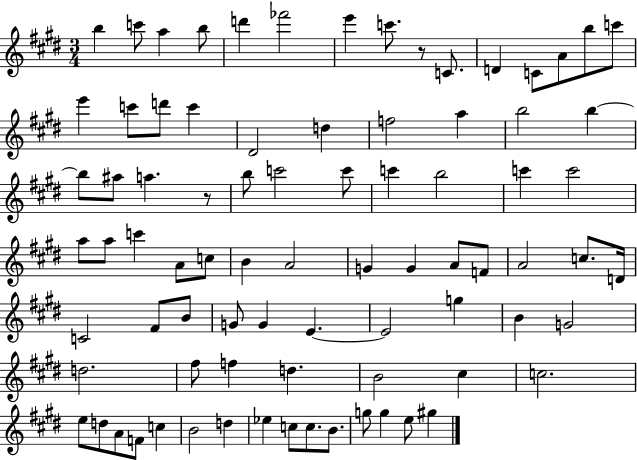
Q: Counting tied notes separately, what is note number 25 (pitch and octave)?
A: B5